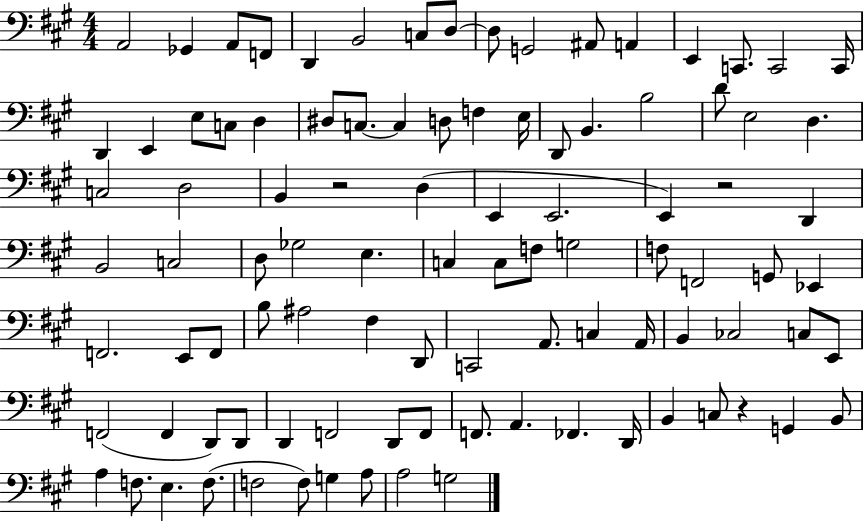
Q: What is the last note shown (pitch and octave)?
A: G3